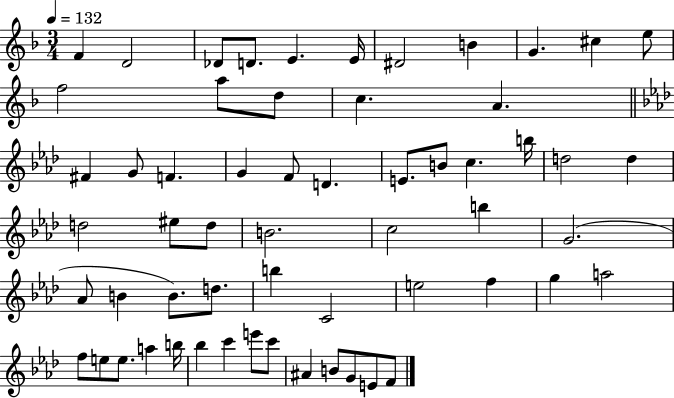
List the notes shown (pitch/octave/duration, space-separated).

F4/q D4/h Db4/e D4/e. E4/q. E4/s D#4/h B4/q G4/q. C#5/q E5/e F5/h A5/e D5/e C5/q. A4/q. F#4/q G4/e F4/q. G4/q F4/e D4/q. E4/e. B4/e C5/q. B5/s D5/h D5/q D5/h E#5/e D5/e B4/h. C5/h B5/q G4/h. Ab4/e B4/q B4/e. D5/e. B5/q C4/h E5/h F5/q G5/q A5/h F5/e E5/e E5/e. A5/q B5/s Bb5/q C6/q E6/e C6/e A#4/q B4/e G4/e E4/e F4/e